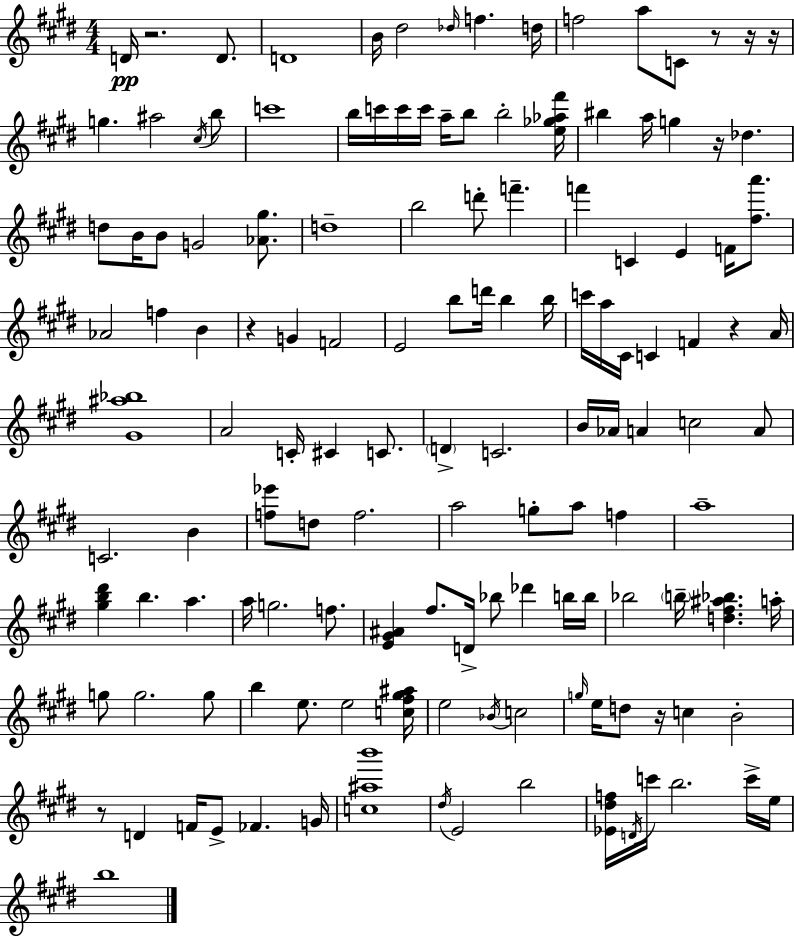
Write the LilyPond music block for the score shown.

{
  \clef treble
  \numericTimeSignature
  \time 4/4
  \key e \major
  d'16\pp r2. d'8. | d'1 | b'16 dis''2 \grace { des''16 } f''4. d''16 | f''2 a''8 c'8 r8 r16 r16 | \break g''4. ais''2 \acciaccatura { cis''16 } b''8 | c'''1 | b''16 c'''16 c'''16 c'''16 a''16-- b''8 b''2-. <e'' ges'' aes'' fis'''>16 | bis''4 a''16 g''4 r16 des''4. | \break d''8 b'16 b'8 g'2 <aes' gis''>8. | d''1-- | b''2 d'''8-. f'''4.-- | f'''4 c'4 e'4 f'16 <fis'' a'''>8. | \break aes'2 f''4 b'4 | r4 g'4 f'2 | e'2 b''8 d'''16 b''4 b''16 | c'''16 a''16 cis'16 c'4 f'4 r4 a'16 | \break <gis' ais'' bes''>1 | a'2 c'16-. cis'4 c'8. | \parenthesize d'4-> c'2. | b'16 aes'16 a'4 c''2 a'8 | \break c'2. b'4 | <f'' ees'''>8 d''8 f''2. | a''2 g''8-. a''8 f''4 | a''1-- | \break <gis'' b'' dis'''>4 b''4. a''4. | a''16 g''2. f''8. | <e' gis' ais'>4 fis''8. d'16-> bes''8 des'''4 b''16 b''16 | bes''2 \parenthesize b''16-- <d'' fis'' ais'' bes''>4. a''16-. | \break g''8 g''2. g''8 | b''4 e''8. e''2 <c'' fis'' gis'' ais''>16 | e''2 \acciaccatura { bes'16 } c''2 | \grace { g''16 } e''16 d''8 r16 c''4 b'2-. | \break r8 d'4 f'16 e'8-> fes'4. g'16 | <c'' ais'' b'''>1 | \acciaccatura { dis''16 } e'2 b''2 | <ees' dis'' f''>16 \acciaccatura { d'16 } c'''16 b''2. c'''16-> e''16 | \break b''1 | \bar "|."
}